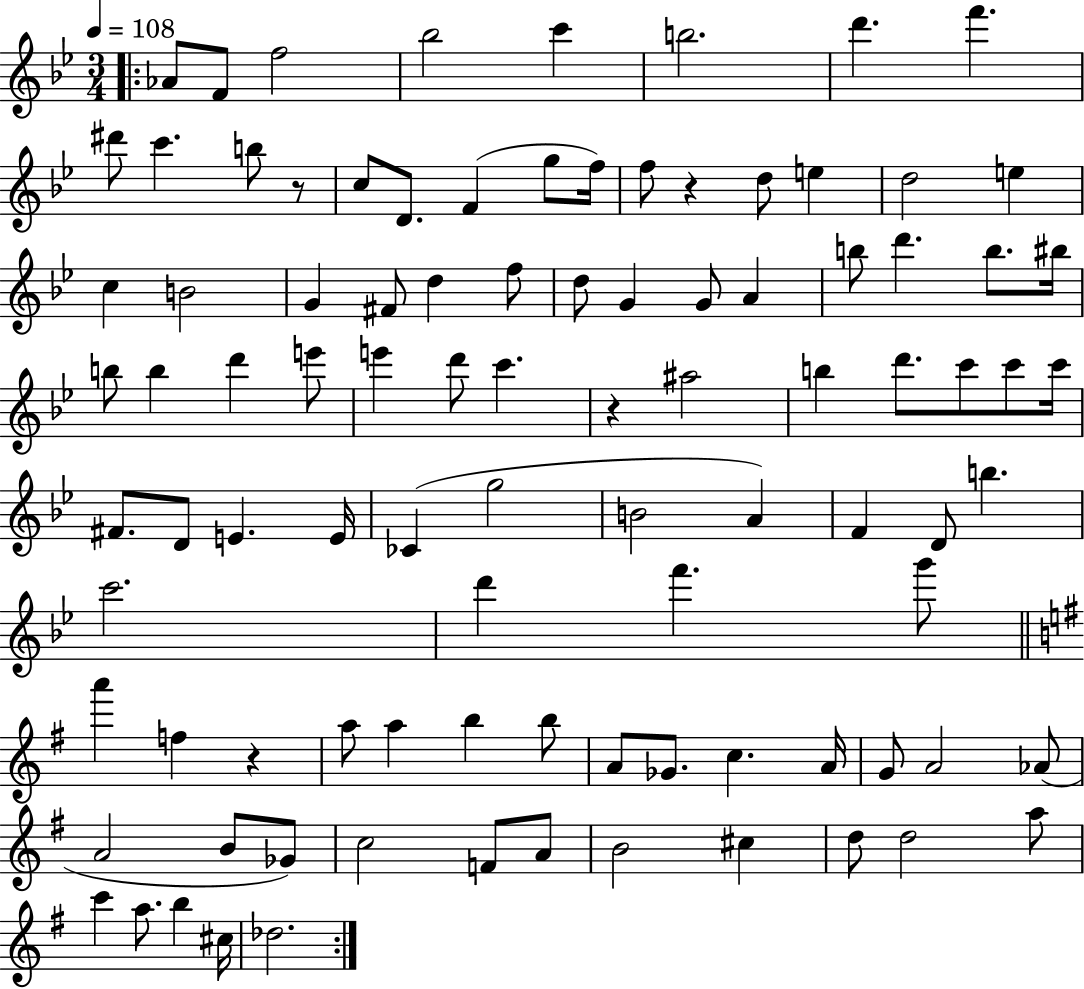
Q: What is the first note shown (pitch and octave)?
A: Ab4